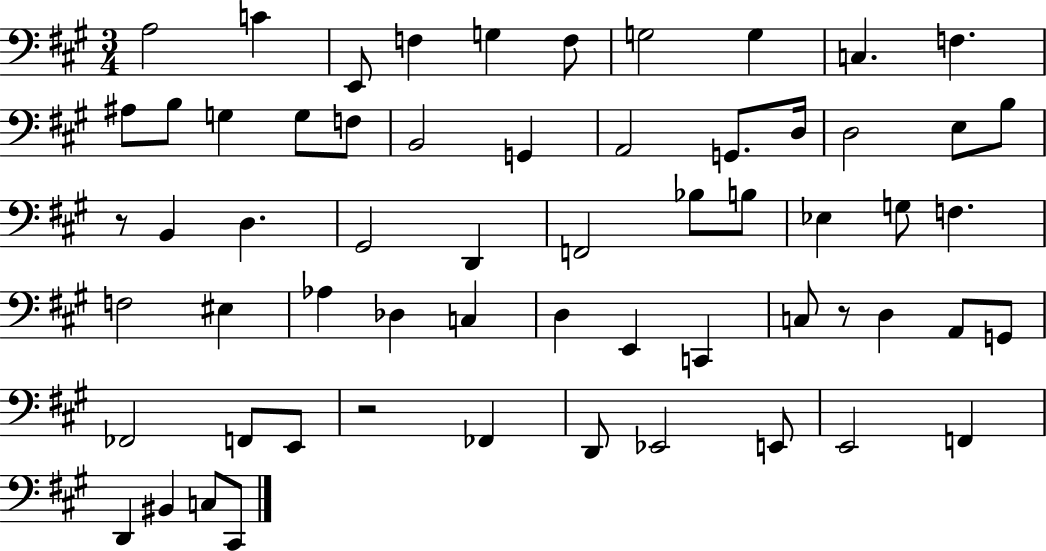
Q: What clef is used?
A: bass